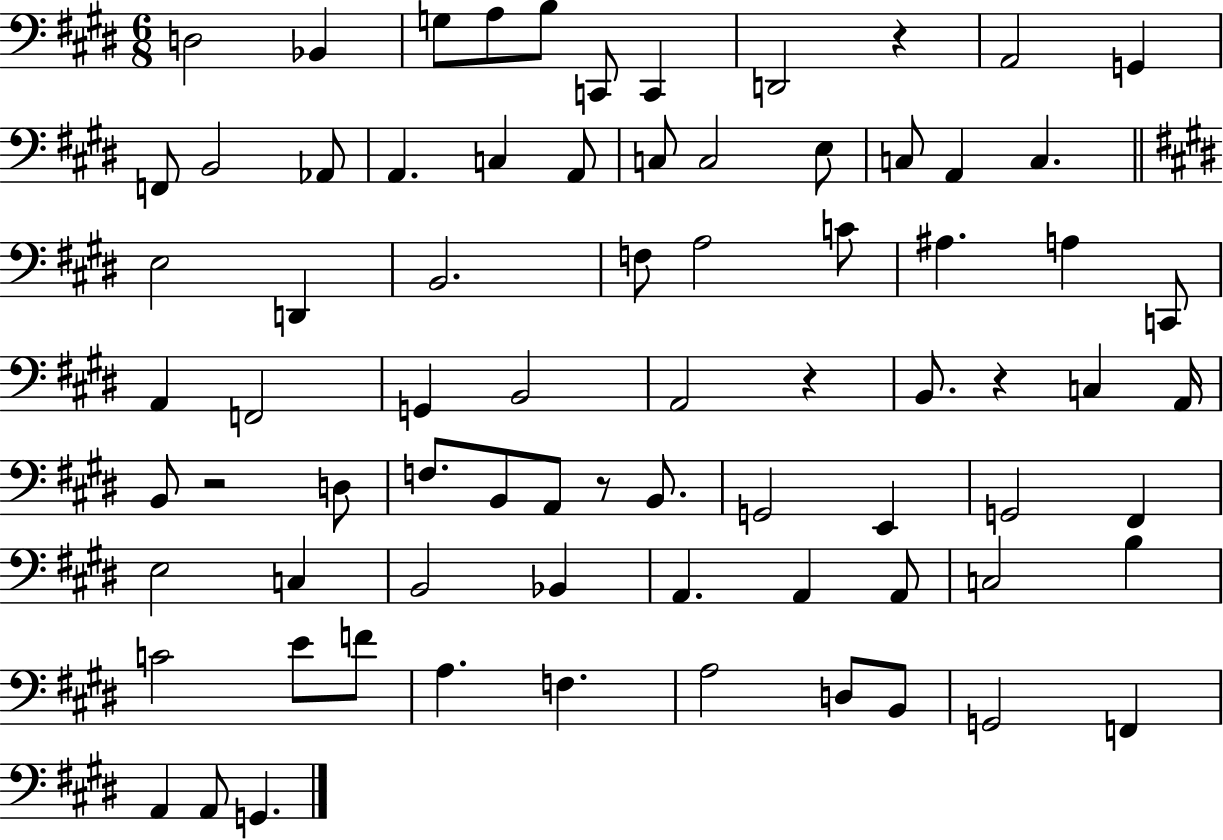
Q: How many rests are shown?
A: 5